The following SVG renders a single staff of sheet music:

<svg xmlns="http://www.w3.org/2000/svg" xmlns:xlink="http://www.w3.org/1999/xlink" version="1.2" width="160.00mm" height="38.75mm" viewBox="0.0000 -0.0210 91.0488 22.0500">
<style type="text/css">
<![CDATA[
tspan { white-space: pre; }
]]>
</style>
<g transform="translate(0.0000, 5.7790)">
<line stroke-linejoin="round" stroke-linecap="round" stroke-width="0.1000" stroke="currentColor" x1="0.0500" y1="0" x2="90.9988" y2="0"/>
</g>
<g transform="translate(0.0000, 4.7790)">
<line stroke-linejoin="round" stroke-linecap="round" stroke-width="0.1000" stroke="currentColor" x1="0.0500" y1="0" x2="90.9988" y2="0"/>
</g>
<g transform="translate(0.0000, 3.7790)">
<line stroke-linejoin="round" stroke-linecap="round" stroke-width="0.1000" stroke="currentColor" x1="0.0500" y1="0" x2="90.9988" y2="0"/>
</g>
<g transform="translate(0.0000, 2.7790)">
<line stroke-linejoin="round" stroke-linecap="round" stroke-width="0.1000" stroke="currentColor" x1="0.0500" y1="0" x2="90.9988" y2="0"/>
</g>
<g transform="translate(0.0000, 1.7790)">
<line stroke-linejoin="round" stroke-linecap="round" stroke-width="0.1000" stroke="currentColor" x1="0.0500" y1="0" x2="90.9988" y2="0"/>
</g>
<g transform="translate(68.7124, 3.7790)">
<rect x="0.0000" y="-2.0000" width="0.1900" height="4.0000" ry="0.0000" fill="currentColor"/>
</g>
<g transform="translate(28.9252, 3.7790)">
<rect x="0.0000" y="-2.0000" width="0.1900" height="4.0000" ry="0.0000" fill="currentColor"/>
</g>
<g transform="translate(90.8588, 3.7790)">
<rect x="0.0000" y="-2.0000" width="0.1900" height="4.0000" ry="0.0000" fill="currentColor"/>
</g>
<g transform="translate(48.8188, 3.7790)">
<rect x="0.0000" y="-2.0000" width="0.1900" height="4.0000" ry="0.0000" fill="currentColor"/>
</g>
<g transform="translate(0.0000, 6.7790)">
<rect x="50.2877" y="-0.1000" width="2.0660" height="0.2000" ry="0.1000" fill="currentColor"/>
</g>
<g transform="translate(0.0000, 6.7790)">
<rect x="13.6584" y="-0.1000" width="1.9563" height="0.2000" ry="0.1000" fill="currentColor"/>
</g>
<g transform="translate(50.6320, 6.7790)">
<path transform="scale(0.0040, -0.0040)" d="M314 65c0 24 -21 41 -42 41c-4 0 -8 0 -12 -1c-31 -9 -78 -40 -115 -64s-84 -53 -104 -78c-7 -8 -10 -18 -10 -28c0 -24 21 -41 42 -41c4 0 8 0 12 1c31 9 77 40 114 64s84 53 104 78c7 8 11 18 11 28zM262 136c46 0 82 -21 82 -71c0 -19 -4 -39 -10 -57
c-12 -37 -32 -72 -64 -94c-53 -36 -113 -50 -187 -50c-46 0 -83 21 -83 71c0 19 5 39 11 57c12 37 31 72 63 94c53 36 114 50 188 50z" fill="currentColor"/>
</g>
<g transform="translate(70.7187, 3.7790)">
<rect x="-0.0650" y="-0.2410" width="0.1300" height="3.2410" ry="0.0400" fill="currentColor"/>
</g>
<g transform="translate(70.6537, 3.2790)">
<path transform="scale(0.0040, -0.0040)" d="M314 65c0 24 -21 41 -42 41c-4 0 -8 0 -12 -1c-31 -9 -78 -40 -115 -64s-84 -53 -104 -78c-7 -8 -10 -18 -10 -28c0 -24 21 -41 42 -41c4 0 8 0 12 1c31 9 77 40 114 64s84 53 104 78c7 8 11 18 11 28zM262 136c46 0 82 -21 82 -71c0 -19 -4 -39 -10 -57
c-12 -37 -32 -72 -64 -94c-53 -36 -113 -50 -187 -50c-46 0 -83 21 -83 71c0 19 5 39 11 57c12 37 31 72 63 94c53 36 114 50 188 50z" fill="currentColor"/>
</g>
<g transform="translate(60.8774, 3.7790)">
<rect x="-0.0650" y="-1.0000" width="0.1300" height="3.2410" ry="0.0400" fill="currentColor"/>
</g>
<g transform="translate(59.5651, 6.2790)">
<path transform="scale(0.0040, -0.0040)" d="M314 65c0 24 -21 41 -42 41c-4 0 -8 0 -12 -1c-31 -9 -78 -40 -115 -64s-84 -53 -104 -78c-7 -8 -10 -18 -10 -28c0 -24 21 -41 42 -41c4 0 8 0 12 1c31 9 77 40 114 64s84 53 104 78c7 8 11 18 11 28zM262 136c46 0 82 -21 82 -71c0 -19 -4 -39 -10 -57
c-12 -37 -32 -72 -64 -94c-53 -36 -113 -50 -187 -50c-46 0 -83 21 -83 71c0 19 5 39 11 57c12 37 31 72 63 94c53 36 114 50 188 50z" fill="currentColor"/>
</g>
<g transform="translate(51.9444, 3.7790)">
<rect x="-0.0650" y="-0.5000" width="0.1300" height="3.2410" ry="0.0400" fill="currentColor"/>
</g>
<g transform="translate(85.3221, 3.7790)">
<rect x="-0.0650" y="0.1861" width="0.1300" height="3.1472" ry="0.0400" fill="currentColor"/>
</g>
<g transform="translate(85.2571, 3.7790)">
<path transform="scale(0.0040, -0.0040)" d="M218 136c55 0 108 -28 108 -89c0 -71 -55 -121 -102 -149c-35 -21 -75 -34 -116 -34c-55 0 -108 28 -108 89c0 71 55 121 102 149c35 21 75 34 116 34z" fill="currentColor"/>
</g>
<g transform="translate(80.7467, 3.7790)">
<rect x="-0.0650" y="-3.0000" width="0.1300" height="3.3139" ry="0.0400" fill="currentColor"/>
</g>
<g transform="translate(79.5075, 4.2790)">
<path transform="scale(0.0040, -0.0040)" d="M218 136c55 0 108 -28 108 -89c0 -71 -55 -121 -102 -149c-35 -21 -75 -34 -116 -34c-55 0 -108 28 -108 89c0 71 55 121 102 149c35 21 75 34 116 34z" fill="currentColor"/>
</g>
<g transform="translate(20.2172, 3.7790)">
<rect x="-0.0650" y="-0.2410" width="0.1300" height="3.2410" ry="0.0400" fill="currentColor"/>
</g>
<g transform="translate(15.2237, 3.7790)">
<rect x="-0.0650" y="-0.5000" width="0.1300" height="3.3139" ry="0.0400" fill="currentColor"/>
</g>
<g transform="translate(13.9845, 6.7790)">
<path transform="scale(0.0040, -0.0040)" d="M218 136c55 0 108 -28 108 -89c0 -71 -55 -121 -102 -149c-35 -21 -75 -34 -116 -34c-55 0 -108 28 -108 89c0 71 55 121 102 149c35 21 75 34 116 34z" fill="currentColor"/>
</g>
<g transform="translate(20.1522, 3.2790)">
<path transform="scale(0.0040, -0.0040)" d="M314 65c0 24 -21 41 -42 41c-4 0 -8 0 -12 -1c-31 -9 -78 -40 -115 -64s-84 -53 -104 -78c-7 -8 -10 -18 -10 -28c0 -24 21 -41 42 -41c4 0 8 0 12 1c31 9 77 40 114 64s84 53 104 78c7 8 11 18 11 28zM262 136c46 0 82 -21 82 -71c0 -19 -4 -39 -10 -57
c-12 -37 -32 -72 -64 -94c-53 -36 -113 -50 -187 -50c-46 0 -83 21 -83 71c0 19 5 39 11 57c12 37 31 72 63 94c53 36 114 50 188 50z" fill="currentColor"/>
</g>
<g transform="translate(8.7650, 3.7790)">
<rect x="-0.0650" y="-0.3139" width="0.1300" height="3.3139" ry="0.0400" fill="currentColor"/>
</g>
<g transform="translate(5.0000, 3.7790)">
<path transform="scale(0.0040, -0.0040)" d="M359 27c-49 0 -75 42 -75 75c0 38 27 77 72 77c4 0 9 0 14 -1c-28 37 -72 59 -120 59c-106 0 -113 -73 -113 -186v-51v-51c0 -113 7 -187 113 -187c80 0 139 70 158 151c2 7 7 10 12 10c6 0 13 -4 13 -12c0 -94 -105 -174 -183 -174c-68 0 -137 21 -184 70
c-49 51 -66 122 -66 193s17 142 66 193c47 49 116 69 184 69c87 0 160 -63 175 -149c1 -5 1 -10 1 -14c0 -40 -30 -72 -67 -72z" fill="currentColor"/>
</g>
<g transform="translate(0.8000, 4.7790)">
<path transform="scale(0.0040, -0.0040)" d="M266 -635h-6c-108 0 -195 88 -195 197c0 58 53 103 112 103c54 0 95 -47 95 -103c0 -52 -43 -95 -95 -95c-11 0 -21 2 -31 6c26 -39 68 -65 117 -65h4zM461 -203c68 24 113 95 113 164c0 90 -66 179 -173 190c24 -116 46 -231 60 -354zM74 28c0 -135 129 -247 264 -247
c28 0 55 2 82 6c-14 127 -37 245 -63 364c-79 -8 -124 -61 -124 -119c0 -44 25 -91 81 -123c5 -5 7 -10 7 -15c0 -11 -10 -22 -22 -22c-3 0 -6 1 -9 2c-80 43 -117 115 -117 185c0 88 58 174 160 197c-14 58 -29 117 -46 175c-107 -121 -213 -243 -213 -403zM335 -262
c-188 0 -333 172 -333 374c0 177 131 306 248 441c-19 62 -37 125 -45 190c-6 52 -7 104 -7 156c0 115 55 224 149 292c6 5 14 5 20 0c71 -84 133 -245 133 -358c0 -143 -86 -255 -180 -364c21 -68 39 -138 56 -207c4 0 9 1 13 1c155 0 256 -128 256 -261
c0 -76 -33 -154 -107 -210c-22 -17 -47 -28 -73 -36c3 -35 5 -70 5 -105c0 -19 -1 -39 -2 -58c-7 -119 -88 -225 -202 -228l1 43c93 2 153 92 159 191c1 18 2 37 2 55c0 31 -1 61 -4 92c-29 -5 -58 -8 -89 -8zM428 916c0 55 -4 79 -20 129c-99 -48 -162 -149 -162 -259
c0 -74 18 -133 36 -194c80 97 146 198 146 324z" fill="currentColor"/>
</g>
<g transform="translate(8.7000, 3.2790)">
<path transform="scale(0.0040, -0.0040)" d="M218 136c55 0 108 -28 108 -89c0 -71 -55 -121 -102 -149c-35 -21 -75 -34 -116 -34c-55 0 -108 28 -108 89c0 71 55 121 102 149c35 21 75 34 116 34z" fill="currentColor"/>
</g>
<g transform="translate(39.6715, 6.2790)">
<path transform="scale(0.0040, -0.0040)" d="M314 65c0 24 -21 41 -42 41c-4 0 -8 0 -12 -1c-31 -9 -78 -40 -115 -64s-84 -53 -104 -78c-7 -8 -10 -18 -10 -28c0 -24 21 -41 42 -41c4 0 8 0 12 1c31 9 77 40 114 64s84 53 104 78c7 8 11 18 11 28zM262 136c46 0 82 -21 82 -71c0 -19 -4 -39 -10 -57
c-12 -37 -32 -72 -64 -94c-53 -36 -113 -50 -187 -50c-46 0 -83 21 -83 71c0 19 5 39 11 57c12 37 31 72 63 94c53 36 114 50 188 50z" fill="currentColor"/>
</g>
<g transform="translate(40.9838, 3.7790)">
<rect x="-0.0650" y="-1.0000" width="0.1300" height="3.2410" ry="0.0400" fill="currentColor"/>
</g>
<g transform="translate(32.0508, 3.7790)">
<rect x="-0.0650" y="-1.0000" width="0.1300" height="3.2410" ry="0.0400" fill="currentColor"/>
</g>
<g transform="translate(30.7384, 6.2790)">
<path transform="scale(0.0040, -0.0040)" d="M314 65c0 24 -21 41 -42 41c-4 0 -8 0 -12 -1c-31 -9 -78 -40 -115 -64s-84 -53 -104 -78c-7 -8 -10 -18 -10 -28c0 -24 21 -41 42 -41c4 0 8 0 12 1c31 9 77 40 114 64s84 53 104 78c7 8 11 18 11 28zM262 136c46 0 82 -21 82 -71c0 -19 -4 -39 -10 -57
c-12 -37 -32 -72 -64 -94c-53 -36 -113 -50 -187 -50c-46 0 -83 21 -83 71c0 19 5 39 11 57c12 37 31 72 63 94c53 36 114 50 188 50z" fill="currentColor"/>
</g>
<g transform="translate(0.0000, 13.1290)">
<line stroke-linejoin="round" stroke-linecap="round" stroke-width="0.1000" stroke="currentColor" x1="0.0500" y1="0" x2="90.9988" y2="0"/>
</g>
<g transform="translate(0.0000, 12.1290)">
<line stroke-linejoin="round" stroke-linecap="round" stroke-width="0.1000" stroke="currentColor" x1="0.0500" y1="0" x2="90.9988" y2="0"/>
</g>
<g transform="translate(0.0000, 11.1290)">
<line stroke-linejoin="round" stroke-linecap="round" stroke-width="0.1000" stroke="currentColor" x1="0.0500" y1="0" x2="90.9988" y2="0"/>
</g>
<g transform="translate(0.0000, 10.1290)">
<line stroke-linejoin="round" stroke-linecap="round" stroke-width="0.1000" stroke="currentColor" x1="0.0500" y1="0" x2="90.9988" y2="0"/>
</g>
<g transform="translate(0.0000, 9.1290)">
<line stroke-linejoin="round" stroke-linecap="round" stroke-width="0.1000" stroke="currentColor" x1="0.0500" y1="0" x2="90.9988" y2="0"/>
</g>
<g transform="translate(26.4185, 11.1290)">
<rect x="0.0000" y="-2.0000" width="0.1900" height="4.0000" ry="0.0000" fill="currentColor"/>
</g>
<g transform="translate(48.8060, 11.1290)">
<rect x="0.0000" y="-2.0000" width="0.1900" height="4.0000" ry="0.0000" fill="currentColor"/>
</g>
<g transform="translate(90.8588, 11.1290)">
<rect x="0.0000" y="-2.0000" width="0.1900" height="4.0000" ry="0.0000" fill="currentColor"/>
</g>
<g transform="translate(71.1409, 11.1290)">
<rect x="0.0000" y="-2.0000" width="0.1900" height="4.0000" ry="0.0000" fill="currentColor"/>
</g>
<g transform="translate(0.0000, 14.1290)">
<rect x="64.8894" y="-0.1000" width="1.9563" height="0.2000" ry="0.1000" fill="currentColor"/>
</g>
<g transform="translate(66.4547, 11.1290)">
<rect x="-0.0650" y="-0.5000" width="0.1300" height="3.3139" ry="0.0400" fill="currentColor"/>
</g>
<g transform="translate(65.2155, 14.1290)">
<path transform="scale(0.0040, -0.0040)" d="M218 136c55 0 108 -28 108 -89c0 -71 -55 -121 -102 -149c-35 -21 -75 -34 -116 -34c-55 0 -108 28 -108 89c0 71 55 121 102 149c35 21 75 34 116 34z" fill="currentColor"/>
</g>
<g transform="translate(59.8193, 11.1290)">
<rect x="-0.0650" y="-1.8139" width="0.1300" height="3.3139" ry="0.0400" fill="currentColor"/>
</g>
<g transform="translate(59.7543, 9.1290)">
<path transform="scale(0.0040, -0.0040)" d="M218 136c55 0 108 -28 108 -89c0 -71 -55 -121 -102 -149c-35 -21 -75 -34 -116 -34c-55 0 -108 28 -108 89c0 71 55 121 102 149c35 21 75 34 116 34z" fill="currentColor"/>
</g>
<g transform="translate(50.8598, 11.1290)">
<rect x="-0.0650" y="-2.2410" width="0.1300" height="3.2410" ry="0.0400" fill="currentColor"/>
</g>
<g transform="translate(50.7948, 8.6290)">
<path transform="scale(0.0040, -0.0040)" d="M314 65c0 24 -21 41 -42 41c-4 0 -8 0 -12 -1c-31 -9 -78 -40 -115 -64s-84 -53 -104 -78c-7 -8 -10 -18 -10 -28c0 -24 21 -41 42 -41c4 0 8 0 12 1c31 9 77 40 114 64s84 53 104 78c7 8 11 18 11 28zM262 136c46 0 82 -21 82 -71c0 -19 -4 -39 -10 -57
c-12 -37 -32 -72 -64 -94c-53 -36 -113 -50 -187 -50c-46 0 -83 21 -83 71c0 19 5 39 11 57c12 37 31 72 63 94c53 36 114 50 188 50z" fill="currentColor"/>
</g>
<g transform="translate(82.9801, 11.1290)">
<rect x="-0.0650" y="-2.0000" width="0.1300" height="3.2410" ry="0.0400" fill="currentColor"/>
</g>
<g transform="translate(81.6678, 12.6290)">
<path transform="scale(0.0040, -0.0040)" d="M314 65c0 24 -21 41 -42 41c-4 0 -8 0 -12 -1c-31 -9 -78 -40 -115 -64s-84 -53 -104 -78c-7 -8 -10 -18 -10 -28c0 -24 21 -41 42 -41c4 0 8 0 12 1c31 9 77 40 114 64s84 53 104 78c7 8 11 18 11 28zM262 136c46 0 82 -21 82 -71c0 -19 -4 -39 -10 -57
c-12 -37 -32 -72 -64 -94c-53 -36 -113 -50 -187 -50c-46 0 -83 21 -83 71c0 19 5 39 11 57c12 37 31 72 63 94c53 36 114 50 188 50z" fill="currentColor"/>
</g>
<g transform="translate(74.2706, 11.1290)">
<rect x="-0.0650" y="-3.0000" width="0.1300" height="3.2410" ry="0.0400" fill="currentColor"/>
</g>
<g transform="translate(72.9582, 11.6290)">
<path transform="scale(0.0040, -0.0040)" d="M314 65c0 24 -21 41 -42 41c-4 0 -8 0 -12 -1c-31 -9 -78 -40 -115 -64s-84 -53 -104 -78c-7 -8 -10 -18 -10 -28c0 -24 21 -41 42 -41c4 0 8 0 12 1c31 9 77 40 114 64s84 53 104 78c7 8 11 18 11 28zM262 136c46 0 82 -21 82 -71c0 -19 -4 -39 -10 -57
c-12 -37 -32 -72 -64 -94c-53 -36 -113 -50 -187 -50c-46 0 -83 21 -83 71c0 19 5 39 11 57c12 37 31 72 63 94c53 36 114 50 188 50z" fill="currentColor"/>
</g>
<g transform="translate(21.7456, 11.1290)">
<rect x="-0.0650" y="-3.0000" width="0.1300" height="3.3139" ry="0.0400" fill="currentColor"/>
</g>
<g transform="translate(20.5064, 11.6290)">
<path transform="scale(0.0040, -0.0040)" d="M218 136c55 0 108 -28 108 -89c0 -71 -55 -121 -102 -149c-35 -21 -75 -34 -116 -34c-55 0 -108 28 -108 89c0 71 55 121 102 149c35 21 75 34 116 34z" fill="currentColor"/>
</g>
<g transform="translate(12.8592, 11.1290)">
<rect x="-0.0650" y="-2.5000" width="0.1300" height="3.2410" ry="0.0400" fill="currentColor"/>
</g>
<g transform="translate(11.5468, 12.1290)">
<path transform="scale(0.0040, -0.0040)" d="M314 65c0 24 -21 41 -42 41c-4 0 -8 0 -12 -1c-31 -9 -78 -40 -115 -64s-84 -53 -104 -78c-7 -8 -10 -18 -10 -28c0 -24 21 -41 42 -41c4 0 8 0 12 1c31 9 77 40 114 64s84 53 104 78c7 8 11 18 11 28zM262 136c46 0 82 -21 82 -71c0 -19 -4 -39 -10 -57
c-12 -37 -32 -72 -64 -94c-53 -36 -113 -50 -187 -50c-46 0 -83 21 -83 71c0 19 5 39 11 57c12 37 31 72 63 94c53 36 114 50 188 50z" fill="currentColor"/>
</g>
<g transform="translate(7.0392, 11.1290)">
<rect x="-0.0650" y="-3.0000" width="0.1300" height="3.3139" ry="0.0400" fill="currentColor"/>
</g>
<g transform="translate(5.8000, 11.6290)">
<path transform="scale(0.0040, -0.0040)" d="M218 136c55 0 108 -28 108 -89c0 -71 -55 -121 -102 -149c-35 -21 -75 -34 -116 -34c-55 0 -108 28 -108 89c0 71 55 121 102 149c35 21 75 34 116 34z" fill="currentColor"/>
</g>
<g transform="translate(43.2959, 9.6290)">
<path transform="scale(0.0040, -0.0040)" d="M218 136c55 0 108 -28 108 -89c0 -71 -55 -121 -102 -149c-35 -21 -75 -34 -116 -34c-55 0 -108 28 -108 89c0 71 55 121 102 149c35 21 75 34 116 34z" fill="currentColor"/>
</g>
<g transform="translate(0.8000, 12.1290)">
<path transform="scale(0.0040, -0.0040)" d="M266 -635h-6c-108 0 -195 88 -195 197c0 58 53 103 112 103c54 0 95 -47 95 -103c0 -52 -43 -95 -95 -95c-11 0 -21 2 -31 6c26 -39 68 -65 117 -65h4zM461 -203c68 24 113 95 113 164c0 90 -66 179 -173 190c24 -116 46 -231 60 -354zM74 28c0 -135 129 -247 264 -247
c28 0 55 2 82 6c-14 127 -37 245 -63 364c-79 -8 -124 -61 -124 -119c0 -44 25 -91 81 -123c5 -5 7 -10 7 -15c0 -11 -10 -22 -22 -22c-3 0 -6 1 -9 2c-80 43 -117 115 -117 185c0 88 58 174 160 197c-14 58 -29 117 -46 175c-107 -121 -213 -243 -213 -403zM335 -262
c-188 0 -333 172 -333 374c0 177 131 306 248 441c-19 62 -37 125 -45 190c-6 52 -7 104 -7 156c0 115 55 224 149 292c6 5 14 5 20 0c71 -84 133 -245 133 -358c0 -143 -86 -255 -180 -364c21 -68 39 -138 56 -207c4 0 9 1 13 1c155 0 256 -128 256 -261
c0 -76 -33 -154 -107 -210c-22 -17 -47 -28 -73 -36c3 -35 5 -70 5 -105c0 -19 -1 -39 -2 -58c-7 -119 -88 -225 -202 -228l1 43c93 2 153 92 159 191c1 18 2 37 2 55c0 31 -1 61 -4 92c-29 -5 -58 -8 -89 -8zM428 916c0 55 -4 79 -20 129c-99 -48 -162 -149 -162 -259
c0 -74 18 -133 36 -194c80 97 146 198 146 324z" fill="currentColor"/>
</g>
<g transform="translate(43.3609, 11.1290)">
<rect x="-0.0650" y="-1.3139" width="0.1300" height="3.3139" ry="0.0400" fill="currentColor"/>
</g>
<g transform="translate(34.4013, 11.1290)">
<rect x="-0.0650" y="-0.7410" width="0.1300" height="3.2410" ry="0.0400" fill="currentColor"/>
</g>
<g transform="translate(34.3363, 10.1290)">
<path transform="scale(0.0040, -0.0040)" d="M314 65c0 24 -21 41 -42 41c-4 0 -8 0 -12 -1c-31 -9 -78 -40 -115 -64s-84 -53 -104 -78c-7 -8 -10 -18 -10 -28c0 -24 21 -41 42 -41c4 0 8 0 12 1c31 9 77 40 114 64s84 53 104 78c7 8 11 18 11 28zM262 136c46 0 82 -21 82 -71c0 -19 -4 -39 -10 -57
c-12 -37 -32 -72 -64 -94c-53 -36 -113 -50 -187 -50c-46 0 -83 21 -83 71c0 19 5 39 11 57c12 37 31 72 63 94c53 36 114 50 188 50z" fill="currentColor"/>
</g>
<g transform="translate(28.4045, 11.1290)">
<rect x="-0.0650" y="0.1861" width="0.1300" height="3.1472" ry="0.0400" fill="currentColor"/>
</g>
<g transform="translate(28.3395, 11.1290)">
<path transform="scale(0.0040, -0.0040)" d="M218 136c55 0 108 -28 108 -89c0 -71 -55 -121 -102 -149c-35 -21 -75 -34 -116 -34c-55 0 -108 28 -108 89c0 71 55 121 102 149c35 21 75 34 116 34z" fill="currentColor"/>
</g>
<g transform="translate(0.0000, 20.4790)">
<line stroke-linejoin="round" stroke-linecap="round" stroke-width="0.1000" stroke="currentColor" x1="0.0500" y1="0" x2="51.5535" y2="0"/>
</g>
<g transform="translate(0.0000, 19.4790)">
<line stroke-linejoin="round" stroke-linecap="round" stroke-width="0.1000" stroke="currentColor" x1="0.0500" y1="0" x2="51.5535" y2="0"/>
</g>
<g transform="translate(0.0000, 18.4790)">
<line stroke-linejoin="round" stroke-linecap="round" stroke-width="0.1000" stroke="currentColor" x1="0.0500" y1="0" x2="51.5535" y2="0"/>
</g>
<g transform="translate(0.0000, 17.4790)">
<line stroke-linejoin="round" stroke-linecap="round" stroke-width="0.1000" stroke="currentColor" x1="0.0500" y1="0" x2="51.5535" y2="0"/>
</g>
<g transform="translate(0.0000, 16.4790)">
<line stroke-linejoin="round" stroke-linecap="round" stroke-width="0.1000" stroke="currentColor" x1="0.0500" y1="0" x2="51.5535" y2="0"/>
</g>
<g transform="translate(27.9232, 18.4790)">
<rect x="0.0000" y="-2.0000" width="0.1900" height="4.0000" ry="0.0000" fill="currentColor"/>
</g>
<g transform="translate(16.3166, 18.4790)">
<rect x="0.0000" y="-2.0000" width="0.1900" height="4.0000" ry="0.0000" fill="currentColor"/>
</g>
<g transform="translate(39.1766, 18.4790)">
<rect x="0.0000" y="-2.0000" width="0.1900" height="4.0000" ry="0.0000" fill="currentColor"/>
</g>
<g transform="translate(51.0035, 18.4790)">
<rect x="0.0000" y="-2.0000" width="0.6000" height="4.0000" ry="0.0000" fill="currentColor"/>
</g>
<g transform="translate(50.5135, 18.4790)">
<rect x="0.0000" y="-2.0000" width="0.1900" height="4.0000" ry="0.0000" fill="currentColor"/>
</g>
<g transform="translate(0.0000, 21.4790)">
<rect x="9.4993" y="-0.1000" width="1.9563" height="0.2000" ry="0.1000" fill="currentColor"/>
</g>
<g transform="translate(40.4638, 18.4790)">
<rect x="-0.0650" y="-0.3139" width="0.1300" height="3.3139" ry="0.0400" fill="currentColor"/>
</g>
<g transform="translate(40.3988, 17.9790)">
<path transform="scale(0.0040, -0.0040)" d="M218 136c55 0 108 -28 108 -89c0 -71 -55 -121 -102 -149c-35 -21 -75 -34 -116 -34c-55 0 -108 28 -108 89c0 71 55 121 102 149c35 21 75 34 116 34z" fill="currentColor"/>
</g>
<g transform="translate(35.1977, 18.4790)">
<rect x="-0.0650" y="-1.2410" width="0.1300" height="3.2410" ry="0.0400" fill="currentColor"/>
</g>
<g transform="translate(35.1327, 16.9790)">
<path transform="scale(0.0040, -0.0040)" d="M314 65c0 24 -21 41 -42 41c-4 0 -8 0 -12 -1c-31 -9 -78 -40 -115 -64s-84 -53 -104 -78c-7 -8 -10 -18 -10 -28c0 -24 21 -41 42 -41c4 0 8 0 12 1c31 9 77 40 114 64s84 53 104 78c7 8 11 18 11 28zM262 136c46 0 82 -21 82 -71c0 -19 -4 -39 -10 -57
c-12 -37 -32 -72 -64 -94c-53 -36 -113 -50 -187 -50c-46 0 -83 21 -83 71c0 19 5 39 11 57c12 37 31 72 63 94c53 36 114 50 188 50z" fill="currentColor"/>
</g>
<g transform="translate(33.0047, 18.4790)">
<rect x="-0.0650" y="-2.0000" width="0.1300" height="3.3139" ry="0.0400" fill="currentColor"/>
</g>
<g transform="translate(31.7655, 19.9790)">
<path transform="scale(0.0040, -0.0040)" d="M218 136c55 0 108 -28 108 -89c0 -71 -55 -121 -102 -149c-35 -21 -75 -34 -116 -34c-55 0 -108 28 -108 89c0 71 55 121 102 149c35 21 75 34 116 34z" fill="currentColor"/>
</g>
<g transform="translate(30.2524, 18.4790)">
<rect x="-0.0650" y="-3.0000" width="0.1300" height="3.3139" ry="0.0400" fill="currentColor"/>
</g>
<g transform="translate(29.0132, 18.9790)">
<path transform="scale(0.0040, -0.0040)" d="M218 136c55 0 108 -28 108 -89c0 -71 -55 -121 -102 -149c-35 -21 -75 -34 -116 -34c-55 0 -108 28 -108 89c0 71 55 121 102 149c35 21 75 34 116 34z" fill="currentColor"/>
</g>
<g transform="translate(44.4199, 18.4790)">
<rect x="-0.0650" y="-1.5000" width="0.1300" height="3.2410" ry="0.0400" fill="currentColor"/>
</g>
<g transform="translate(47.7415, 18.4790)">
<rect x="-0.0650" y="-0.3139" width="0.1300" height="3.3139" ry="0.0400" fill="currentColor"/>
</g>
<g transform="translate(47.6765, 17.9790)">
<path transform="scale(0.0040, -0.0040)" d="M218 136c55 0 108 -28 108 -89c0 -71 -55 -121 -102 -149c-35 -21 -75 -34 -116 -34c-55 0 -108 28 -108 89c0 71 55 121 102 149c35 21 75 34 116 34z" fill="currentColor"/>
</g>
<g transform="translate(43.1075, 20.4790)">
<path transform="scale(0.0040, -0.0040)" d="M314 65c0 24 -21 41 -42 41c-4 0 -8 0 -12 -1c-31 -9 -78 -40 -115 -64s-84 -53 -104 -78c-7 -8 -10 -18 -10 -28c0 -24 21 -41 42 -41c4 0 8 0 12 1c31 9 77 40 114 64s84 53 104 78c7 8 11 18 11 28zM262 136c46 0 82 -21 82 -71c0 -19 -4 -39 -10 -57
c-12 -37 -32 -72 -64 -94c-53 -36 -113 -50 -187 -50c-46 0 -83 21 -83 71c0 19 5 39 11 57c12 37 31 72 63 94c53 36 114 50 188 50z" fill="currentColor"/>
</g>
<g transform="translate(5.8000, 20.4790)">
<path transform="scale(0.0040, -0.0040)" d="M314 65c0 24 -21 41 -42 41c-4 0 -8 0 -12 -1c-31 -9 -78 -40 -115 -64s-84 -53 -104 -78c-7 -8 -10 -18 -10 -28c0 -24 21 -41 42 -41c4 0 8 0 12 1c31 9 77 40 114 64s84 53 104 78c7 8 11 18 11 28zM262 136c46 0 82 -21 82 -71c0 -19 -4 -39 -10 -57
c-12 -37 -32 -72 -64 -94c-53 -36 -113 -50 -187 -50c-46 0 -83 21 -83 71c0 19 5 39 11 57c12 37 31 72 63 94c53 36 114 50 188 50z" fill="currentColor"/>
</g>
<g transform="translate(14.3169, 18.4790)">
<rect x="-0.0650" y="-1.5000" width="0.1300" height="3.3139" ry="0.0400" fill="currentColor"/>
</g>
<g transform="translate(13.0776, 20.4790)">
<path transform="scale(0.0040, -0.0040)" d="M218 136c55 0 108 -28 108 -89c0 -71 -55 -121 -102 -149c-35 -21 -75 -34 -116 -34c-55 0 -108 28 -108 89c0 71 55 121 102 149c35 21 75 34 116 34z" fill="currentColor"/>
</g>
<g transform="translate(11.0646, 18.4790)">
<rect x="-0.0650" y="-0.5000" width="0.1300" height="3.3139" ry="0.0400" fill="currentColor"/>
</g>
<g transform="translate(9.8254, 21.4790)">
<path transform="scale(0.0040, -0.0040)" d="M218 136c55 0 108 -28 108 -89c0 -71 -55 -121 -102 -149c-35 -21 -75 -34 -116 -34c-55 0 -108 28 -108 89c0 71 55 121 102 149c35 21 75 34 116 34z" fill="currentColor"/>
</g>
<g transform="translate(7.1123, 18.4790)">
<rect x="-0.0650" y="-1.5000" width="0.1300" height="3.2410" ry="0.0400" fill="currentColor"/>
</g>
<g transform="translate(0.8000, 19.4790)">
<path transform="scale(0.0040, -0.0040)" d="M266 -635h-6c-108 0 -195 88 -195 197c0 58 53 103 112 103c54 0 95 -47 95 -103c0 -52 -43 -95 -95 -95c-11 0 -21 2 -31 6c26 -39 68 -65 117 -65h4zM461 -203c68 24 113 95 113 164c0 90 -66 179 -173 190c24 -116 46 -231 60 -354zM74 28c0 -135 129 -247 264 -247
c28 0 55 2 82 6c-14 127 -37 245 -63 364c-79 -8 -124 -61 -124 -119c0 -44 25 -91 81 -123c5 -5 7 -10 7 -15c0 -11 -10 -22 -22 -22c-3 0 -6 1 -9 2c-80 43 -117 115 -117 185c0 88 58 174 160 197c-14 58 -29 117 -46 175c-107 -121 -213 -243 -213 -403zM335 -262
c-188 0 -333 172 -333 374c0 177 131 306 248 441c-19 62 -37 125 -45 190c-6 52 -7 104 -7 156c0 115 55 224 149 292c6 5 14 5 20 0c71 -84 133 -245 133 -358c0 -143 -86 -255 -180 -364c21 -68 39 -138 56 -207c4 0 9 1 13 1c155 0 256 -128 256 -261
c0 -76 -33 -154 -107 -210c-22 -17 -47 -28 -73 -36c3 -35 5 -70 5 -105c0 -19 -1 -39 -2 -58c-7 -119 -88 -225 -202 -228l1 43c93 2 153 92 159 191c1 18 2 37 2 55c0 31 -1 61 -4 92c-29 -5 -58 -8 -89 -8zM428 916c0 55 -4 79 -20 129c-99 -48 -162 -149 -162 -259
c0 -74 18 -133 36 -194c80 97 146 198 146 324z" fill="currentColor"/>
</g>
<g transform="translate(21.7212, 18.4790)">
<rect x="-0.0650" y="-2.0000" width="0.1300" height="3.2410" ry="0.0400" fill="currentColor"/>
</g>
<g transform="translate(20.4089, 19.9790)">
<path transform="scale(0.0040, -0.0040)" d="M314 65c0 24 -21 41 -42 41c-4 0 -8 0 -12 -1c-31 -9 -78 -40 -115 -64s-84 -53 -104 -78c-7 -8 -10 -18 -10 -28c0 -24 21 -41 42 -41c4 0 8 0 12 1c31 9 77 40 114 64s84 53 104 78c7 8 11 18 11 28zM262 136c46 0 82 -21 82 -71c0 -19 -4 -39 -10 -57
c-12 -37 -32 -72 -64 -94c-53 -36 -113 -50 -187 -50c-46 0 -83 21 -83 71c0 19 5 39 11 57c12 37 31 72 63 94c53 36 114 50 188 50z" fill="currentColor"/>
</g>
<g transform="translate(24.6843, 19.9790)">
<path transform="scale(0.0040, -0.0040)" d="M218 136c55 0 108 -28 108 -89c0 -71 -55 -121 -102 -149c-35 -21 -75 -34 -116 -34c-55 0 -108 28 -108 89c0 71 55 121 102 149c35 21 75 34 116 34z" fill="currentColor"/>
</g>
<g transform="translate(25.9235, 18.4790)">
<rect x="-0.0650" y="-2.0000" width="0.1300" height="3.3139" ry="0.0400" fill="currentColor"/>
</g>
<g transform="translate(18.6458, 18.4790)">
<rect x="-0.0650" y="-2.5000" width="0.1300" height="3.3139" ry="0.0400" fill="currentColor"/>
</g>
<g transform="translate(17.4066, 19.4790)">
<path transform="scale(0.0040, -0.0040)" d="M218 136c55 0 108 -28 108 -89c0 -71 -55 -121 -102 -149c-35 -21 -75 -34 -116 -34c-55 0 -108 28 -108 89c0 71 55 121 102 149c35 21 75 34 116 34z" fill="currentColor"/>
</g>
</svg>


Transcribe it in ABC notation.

X:1
T:
M:C
L:1/8
K:C
c2 C2 c4 | D4 D4 | C4 D4 | c4 A2 B2 |
A2 G4 A2 | B2 d4 e2 | g4 f2 C2 | A4 F4 |
E4 C2 E2 | G2 F4 F2 | A2 F2 e4 | c2 E4 c2 |]